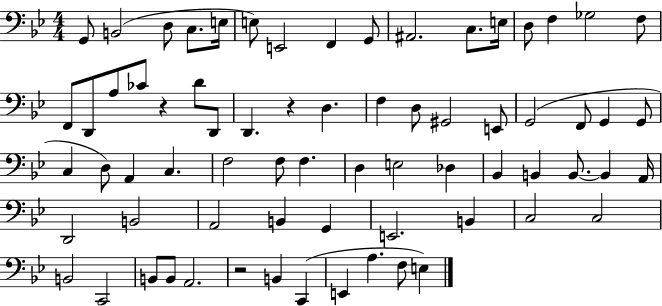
G2/e B2/h D3/e C3/e. E3/s E3/e E2/h F2/q G2/e A#2/h. C3/e. E3/s D3/e F3/q Gb3/h F3/e F2/e D2/e A3/e Cb4/e R/q D4/e D2/e D2/q. R/q D3/q. F3/q D3/e G#2/h E2/e G2/h F2/e G2/q G2/e C3/q D3/e A2/q C3/q. F3/h F3/e F3/q. D3/q E3/h Db3/q Bb2/q B2/q B2/e. B2/q A2/s D2/h B2/h A2/h B2/q G2/q E2/h. B2/q C3/h C3/h B2/h C2/h B2/e B2/e A2/h. R/h B2/q C2/q E2/q A3/q. F3/e E3/q